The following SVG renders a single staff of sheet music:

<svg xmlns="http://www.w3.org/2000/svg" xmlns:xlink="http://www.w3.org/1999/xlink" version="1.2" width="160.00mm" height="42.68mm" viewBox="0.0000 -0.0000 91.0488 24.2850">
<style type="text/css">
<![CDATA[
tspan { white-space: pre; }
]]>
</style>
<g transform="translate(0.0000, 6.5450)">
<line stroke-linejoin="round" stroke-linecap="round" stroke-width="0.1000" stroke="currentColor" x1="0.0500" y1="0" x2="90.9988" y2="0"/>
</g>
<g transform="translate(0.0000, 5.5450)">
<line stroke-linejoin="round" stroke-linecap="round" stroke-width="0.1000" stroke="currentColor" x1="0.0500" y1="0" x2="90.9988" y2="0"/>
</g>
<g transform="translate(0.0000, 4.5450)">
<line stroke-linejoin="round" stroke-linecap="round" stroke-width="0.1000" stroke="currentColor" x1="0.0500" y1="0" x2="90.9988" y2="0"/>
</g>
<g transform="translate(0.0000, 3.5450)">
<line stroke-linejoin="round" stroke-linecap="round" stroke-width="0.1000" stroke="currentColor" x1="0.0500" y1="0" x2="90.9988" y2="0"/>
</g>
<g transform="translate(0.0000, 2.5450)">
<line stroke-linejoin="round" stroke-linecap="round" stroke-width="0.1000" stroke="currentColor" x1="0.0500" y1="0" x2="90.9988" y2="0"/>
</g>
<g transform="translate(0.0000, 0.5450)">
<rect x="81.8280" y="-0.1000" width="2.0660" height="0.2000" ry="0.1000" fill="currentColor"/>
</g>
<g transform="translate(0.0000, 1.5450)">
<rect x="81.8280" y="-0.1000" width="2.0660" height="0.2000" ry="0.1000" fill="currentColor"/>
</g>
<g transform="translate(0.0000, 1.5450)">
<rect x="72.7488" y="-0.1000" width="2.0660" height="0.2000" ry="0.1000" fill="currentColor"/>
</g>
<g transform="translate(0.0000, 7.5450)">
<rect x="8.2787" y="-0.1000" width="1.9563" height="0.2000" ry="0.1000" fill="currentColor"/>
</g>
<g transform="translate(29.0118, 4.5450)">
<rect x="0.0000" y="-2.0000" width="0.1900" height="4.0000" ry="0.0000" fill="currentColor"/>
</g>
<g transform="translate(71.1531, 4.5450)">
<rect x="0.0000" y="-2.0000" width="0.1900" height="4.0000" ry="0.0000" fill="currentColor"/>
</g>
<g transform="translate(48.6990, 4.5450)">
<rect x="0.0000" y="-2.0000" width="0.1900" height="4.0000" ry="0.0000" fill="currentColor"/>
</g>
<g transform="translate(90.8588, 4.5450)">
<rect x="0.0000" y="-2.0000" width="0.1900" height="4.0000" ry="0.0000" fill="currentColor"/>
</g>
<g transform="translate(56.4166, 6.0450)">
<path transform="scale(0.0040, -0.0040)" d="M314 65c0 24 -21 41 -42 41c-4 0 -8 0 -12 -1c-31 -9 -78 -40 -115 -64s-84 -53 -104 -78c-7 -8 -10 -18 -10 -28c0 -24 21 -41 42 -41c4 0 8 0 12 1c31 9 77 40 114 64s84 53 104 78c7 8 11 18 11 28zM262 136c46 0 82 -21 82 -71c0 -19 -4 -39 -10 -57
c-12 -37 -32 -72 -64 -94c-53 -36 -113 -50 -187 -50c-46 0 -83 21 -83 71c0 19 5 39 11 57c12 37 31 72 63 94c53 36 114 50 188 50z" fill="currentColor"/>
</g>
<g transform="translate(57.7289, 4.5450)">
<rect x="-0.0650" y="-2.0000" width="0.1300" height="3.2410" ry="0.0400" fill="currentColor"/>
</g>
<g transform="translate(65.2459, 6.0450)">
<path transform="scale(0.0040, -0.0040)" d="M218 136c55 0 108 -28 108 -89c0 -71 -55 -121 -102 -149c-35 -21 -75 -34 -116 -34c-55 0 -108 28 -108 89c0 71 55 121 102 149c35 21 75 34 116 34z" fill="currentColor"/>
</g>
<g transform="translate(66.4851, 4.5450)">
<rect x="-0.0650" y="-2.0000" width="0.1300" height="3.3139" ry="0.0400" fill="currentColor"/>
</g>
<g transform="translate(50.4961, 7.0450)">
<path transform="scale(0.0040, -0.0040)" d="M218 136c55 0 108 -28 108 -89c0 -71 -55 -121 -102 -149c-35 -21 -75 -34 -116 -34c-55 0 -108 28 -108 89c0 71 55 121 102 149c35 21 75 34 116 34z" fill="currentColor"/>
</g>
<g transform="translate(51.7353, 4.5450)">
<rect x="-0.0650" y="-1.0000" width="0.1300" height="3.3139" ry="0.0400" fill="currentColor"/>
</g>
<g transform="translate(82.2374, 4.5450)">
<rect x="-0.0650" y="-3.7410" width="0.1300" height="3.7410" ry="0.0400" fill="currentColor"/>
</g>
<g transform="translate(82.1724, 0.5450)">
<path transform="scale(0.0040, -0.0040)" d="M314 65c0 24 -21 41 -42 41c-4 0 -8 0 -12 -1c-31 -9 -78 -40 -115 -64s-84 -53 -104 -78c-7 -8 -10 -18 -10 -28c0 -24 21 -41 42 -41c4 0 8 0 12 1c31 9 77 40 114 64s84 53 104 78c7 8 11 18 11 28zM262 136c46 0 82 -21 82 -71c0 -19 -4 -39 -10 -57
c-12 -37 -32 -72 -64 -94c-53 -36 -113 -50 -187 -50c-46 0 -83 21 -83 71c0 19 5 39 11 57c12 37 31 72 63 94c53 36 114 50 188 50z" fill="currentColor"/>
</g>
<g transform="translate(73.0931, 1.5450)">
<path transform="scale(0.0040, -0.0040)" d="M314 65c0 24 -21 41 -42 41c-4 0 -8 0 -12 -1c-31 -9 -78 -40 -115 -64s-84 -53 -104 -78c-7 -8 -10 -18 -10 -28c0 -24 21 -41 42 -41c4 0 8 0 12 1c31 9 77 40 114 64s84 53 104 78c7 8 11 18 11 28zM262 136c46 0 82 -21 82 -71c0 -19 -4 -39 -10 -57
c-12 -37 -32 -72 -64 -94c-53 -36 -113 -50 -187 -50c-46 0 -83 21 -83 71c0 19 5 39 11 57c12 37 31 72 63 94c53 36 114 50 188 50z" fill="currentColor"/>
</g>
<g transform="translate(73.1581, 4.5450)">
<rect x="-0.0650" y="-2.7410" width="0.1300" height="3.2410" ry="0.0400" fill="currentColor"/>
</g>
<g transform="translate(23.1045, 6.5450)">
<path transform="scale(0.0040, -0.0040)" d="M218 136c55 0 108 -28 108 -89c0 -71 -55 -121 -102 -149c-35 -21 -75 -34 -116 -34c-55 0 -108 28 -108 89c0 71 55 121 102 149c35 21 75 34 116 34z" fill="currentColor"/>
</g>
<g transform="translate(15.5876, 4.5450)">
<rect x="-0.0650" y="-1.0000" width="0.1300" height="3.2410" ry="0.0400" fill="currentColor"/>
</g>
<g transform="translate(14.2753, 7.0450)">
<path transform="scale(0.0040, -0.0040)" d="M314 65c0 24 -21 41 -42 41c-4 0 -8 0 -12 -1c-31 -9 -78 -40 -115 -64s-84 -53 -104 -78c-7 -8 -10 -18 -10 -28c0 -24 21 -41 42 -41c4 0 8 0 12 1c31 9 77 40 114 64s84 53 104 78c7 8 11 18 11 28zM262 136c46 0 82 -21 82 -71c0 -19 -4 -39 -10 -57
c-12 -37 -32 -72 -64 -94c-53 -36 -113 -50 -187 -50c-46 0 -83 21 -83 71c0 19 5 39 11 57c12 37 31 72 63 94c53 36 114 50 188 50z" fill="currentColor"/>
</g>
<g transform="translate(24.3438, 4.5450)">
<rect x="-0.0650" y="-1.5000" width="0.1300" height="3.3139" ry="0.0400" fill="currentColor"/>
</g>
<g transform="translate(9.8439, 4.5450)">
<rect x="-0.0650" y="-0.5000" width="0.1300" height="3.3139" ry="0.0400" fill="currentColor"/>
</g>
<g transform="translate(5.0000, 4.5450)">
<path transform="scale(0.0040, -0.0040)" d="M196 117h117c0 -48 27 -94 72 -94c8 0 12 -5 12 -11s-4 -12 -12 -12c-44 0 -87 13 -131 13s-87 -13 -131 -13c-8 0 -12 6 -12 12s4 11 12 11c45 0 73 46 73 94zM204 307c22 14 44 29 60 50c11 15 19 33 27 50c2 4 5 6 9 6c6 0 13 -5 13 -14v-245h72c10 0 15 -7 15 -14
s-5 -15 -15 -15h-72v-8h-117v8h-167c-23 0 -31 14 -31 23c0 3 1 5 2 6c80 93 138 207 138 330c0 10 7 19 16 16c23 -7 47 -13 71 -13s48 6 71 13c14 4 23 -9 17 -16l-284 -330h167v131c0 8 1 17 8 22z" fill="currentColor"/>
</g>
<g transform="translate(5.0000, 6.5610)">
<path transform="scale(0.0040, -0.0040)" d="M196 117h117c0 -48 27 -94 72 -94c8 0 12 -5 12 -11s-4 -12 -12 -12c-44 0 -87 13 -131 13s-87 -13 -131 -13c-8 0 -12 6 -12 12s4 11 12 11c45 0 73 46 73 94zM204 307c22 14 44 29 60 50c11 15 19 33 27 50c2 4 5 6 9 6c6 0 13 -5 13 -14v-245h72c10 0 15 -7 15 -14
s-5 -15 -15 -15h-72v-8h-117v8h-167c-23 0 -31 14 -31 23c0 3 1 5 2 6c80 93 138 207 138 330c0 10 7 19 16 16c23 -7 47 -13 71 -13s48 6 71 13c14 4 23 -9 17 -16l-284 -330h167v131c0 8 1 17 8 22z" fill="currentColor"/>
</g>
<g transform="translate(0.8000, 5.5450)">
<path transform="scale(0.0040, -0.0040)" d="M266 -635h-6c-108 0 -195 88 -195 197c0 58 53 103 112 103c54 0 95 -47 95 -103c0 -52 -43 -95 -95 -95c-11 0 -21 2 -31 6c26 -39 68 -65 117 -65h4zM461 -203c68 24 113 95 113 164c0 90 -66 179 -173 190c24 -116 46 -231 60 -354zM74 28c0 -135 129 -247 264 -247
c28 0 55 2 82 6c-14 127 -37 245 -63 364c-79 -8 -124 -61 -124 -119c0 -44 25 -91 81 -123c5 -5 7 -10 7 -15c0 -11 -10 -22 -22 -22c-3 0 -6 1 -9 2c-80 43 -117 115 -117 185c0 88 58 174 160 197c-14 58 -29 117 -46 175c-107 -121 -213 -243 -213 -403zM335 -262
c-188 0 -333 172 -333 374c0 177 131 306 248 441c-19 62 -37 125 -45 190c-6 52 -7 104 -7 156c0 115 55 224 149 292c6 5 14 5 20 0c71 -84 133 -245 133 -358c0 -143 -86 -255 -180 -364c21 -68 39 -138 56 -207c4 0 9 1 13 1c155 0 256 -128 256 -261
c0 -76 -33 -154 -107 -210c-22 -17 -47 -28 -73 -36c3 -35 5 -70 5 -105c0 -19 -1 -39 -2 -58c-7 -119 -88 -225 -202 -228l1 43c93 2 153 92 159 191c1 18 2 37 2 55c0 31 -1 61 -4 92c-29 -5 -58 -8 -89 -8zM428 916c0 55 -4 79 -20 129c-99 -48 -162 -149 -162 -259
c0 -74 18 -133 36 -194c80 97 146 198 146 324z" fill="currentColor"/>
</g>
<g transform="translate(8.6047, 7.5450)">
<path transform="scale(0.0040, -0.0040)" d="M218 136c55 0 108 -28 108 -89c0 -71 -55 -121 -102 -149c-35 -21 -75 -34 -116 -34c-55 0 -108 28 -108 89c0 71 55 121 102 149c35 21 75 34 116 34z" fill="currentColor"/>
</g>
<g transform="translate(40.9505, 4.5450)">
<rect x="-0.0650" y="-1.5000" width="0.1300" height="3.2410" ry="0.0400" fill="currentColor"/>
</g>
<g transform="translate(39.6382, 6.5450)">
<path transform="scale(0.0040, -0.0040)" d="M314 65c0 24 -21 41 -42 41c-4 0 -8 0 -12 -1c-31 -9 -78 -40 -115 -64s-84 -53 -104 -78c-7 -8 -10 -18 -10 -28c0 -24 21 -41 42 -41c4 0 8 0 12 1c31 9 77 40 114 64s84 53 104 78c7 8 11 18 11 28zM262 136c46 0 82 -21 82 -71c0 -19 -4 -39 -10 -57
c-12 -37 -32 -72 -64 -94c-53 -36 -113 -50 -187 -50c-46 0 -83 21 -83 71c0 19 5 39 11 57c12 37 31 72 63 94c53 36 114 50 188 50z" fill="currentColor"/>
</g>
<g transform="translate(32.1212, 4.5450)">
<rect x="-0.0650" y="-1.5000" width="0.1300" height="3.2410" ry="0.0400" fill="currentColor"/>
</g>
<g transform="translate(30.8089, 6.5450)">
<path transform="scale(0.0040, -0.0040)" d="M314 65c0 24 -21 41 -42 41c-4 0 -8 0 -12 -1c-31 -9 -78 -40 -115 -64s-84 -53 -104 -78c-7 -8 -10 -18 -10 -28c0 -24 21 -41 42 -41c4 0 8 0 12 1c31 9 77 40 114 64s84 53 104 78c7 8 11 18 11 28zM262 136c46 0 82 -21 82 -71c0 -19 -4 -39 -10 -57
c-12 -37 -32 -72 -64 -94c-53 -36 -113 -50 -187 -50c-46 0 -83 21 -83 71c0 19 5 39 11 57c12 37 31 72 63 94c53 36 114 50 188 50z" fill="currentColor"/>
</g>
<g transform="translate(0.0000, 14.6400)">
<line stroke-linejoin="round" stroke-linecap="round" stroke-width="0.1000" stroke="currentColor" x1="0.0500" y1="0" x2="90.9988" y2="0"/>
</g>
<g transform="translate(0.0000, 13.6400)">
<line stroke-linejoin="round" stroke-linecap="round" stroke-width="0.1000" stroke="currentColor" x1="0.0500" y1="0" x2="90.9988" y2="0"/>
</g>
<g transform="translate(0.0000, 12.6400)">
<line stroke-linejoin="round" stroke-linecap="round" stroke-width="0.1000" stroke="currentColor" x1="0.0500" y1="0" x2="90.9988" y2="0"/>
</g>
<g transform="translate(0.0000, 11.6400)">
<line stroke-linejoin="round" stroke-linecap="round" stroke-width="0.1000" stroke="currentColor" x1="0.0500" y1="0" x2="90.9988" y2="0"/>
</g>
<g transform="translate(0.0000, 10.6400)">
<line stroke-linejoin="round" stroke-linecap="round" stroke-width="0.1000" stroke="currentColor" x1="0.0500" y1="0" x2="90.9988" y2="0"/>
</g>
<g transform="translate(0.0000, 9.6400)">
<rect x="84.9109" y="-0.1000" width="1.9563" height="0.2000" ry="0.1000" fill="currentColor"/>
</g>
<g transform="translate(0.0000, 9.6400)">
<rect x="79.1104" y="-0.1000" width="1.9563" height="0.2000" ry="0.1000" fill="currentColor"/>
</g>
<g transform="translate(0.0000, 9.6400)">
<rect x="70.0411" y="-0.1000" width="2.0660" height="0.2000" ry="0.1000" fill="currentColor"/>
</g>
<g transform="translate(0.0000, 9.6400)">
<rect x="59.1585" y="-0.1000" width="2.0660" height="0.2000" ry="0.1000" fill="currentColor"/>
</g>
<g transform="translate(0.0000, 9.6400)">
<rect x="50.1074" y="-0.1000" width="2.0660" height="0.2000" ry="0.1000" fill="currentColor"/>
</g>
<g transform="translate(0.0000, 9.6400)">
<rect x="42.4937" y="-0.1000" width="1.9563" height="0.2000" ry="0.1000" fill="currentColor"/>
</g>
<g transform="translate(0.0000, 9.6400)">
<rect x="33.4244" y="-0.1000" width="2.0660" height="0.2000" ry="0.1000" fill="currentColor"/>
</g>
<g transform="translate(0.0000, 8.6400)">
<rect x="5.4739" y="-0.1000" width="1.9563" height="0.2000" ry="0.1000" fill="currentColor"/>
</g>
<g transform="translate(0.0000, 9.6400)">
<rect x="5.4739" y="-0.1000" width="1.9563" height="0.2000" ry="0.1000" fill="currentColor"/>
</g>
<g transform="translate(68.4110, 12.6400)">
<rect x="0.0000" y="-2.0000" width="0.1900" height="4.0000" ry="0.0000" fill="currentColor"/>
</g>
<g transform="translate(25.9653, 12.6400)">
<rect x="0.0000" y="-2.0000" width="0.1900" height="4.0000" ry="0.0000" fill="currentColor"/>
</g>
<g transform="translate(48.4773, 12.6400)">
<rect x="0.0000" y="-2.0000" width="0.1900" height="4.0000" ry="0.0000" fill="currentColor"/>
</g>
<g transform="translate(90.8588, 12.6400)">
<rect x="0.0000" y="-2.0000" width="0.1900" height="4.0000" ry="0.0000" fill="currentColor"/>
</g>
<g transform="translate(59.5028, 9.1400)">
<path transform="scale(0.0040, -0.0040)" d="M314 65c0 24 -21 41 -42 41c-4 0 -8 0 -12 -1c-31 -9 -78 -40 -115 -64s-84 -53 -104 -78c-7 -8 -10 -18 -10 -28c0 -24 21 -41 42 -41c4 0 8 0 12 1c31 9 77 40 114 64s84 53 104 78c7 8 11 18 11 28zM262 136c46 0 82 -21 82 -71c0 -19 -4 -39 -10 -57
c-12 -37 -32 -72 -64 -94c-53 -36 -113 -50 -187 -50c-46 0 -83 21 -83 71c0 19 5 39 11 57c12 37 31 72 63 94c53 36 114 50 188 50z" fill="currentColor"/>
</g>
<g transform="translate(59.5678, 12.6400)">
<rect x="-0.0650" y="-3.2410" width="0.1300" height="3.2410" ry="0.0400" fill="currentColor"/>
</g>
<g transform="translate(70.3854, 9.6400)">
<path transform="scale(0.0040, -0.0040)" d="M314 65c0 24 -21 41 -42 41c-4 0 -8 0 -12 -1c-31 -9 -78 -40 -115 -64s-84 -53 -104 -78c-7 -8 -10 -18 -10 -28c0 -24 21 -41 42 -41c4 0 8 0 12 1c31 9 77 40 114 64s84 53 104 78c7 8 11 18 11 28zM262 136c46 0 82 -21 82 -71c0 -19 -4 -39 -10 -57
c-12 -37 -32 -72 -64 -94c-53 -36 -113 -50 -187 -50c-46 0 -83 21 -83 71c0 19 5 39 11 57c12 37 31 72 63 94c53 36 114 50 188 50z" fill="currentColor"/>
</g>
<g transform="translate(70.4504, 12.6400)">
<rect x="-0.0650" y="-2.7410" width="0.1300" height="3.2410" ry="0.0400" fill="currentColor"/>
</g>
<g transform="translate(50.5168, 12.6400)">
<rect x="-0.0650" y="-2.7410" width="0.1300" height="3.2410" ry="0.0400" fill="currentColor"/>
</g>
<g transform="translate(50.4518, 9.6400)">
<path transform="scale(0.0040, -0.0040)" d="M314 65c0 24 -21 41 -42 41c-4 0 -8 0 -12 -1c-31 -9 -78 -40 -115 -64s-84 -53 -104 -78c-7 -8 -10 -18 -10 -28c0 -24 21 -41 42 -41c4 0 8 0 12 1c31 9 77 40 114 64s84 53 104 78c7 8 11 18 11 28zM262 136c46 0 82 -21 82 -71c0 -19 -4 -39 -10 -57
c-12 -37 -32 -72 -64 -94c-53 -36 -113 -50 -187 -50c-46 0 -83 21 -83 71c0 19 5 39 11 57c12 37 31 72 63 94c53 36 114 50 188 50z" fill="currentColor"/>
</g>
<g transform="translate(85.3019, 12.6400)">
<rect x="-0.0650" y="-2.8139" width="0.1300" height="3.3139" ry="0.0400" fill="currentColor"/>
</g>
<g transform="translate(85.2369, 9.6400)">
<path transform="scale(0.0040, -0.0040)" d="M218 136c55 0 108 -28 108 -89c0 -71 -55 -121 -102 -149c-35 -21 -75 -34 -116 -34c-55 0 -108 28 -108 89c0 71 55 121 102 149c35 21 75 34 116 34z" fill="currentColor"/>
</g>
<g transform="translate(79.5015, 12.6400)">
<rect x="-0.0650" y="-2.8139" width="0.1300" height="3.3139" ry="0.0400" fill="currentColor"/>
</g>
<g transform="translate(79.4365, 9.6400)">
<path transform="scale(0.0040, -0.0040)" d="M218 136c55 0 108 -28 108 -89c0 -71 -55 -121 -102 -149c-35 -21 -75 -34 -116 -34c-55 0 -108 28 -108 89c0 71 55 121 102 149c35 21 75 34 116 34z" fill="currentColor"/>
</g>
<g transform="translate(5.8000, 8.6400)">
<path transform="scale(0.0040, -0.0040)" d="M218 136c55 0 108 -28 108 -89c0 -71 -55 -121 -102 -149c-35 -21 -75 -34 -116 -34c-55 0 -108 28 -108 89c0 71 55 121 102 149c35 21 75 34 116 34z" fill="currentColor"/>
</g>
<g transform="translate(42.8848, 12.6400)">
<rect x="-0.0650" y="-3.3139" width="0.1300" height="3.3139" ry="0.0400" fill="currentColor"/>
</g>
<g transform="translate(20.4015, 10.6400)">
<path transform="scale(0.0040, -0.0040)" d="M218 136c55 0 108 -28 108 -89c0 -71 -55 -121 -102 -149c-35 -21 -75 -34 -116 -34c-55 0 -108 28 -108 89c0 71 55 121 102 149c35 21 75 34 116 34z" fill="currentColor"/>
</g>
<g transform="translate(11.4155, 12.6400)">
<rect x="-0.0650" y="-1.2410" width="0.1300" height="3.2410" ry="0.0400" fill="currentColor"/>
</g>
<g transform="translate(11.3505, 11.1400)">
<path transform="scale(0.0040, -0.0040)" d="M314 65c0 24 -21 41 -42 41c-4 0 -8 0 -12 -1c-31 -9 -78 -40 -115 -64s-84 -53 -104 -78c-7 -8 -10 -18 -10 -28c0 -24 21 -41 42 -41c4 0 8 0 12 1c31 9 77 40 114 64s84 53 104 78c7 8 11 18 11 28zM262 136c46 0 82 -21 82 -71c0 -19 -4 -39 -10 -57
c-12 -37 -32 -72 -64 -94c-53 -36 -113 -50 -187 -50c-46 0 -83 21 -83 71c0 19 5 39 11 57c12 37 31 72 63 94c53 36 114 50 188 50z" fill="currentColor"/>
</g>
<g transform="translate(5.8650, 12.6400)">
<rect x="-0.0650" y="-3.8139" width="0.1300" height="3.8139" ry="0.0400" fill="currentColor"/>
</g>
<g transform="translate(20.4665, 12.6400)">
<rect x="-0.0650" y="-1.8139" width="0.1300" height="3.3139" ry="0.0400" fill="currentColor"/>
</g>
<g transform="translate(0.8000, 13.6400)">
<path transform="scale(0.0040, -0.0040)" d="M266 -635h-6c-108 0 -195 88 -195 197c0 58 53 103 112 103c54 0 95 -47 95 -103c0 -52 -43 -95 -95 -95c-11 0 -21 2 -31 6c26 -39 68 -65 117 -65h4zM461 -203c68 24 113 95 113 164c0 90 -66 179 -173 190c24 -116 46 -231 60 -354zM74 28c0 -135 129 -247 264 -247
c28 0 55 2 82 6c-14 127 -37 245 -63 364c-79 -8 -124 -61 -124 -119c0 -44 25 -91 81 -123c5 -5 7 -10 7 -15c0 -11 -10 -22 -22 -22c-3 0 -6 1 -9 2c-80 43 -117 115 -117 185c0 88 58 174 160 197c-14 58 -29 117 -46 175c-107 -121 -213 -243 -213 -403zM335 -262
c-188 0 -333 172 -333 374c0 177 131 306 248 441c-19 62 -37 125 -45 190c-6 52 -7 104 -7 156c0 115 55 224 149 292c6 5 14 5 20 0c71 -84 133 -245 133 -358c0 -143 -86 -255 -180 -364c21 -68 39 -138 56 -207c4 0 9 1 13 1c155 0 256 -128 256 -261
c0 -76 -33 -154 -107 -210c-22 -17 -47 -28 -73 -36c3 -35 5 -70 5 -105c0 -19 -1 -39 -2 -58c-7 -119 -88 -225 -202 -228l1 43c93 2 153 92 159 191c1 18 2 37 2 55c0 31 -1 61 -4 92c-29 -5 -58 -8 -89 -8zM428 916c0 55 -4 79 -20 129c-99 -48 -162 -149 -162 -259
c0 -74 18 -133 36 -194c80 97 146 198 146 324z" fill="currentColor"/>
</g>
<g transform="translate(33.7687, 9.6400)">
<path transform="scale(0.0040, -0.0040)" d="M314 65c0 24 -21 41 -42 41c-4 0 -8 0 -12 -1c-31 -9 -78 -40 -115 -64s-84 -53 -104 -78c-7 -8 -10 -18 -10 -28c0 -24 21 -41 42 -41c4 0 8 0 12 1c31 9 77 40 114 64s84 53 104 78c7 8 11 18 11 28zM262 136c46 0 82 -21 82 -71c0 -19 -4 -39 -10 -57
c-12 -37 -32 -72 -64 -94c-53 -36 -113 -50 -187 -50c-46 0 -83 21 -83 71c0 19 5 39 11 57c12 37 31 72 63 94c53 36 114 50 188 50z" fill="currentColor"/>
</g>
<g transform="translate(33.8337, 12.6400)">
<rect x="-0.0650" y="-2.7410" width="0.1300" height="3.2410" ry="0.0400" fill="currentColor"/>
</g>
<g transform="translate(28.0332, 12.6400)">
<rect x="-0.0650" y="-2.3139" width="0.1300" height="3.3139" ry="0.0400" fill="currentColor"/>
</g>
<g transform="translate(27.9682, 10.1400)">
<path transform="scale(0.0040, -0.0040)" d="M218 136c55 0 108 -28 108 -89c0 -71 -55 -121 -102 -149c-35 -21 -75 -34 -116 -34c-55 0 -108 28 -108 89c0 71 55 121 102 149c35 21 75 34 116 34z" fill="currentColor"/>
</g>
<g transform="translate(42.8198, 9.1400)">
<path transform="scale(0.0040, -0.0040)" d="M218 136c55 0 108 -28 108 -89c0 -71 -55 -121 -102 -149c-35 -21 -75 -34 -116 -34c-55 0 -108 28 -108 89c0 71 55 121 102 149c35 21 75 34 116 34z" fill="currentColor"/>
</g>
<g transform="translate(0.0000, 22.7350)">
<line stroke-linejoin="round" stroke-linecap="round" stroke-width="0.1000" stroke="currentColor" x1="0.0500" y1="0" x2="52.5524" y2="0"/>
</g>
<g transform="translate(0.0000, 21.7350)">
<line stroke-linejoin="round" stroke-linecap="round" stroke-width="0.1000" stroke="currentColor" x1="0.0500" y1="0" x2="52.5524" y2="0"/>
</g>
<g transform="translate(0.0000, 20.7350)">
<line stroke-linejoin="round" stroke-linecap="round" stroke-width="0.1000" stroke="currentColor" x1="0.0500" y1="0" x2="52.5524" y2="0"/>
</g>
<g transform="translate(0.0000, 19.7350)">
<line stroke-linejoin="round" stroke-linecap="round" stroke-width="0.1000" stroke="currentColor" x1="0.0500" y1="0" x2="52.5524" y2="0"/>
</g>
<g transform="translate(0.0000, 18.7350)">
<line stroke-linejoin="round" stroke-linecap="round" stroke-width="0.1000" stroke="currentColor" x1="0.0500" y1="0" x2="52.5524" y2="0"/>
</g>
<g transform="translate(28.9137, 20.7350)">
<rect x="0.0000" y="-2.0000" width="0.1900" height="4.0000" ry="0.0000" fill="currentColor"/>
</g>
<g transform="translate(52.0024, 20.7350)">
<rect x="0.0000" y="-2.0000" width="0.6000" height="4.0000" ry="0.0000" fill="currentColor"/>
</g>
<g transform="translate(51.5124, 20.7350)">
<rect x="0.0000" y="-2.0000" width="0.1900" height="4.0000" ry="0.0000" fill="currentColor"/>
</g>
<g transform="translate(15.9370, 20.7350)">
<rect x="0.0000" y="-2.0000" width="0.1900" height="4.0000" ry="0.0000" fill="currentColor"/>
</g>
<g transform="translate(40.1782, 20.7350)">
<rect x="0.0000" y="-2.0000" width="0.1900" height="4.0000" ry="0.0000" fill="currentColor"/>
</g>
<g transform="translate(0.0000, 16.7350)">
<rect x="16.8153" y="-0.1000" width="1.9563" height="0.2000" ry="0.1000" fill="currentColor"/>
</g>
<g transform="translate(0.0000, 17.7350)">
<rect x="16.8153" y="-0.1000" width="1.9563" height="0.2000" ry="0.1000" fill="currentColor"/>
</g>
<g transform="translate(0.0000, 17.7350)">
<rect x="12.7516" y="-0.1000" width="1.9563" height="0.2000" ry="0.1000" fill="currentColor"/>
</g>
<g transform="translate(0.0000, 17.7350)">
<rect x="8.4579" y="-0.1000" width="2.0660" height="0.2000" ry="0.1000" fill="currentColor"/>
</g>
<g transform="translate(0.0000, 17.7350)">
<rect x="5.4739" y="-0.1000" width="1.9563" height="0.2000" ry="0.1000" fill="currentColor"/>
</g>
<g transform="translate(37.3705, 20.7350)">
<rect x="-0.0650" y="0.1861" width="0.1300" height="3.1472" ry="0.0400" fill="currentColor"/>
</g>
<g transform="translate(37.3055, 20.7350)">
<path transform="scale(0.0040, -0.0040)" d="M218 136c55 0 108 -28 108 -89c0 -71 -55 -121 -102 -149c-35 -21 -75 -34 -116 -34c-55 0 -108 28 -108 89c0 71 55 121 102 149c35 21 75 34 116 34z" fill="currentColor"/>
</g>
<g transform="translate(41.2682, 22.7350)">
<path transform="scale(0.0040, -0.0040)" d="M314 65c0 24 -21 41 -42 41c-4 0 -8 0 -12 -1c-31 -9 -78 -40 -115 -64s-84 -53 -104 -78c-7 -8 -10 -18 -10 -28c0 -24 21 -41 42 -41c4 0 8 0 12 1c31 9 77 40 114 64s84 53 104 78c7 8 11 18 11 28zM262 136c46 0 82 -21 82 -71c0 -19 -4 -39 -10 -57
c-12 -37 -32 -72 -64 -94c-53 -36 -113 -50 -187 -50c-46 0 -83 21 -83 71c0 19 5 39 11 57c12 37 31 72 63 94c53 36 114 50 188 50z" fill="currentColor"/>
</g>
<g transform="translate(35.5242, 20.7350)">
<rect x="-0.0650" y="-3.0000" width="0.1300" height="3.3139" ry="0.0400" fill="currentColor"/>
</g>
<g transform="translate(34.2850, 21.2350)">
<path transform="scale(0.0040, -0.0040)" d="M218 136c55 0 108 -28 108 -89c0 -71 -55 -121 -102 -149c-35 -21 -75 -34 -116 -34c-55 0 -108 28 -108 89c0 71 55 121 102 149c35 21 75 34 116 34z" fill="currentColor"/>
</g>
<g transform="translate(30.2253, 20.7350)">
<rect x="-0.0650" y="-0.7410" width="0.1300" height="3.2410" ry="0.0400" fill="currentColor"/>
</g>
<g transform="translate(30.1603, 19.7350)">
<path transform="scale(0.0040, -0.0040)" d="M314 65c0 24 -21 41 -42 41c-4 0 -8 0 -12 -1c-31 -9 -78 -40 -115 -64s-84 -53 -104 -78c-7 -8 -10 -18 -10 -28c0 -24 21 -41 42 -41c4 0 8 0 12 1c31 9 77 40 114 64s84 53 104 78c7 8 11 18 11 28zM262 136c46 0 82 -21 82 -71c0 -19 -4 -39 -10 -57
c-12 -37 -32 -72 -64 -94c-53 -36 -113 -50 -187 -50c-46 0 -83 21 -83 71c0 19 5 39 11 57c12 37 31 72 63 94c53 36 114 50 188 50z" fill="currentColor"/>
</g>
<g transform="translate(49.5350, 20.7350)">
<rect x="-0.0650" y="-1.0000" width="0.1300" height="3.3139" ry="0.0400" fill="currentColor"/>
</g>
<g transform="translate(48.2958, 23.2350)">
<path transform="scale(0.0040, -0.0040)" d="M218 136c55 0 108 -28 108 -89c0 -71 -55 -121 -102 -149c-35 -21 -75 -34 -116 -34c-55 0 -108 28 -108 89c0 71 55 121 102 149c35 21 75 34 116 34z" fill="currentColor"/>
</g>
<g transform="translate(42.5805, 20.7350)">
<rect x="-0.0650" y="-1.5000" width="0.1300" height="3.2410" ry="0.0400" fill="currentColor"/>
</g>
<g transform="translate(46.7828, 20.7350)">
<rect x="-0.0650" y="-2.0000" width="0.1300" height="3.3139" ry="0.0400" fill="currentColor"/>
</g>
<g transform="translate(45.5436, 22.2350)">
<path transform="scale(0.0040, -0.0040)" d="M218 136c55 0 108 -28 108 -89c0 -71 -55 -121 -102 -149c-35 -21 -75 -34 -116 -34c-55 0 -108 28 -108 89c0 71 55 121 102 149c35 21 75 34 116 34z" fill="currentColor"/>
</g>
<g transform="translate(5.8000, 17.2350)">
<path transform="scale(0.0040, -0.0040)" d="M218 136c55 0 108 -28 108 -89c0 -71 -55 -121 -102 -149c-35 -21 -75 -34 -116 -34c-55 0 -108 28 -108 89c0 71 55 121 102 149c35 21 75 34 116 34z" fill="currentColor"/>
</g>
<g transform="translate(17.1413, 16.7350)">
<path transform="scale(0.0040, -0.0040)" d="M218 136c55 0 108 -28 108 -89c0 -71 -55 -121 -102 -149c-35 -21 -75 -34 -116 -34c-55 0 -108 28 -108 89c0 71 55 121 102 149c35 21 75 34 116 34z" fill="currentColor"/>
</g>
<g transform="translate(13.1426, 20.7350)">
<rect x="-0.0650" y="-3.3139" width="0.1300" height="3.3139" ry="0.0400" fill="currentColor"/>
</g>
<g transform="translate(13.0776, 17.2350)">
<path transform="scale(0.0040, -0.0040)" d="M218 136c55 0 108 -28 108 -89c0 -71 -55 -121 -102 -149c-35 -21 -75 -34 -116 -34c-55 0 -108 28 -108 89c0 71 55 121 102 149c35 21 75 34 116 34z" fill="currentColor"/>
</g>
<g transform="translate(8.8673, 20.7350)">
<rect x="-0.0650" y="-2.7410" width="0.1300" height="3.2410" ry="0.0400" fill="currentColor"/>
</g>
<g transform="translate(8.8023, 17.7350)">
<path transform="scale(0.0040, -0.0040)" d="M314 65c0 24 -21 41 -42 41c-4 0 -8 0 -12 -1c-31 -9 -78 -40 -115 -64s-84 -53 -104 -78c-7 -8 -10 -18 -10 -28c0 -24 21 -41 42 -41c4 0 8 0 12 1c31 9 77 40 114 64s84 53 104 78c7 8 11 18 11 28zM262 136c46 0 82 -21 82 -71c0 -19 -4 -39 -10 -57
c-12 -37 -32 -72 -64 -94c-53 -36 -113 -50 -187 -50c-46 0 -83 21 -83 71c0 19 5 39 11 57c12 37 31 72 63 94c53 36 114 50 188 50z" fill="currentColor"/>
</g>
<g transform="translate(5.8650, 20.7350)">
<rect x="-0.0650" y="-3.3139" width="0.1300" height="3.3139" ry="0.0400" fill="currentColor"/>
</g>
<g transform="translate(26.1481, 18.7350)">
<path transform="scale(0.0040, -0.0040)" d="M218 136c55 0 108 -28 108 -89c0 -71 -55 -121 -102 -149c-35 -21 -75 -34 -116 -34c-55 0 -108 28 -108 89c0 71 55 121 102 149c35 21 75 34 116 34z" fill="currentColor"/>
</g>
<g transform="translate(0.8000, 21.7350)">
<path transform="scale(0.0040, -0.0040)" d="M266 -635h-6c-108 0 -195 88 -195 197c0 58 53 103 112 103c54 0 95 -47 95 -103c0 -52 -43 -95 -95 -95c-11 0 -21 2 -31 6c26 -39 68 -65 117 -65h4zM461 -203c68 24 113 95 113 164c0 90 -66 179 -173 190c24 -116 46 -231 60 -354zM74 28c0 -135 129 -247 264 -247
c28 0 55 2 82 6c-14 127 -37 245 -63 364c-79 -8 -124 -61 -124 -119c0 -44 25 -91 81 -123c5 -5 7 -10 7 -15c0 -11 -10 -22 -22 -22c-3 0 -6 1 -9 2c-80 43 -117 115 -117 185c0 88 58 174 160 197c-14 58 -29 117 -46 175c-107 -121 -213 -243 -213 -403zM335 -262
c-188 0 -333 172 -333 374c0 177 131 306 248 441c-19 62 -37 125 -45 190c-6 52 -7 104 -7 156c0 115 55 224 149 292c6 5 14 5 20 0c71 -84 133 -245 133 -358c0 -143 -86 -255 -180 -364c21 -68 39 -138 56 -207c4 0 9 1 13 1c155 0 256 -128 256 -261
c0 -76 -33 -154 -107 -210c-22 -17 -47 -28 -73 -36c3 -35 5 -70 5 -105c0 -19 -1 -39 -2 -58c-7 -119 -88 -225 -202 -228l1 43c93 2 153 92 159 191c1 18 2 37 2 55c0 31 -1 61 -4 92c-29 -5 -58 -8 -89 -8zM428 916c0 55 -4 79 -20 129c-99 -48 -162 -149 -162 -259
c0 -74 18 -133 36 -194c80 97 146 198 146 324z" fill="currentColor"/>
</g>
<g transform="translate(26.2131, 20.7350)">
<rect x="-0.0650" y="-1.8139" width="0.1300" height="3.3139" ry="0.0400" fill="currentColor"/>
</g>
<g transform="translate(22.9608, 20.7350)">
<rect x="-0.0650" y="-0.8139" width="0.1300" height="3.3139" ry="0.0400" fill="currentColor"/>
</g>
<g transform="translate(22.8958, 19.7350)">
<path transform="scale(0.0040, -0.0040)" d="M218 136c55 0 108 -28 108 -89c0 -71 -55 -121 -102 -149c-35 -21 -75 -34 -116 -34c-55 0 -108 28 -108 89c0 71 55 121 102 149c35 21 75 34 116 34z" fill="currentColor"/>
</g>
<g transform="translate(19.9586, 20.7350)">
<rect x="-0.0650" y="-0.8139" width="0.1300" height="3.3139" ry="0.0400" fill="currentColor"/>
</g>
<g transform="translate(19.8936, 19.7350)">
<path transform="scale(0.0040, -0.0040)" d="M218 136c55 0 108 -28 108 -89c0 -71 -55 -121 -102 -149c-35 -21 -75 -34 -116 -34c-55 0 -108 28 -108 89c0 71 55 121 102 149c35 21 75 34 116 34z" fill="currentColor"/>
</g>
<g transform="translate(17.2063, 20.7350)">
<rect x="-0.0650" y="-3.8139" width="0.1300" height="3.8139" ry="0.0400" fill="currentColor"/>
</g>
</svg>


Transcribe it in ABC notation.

X:1
T:
M:4/4
L:1/8
K:C
C2 D4 E2 | E4 E4 | D2 F4 F2 | a4 c'4 |
c'2 e4 f2 | g2 a4 b2 | a4 b4 | a4 a2 a2 |
b2 a4 b2 | c'2 d2 d2 f2 | d4 A2 B2 | E4 F2 D2 |]